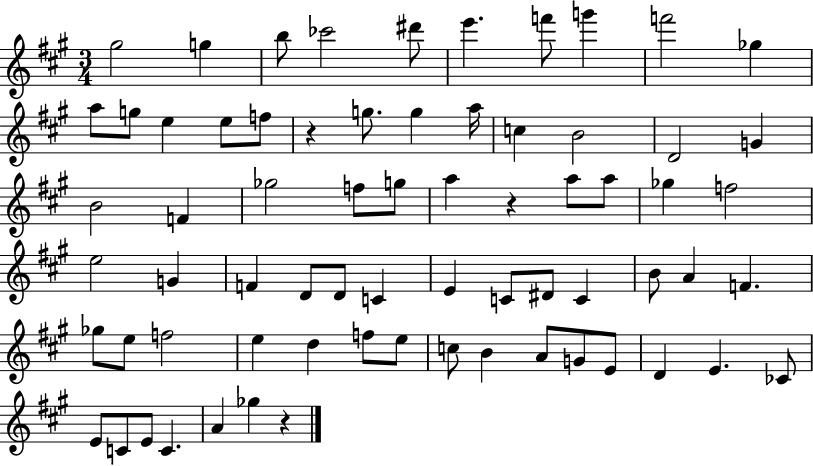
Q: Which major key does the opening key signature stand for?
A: A major